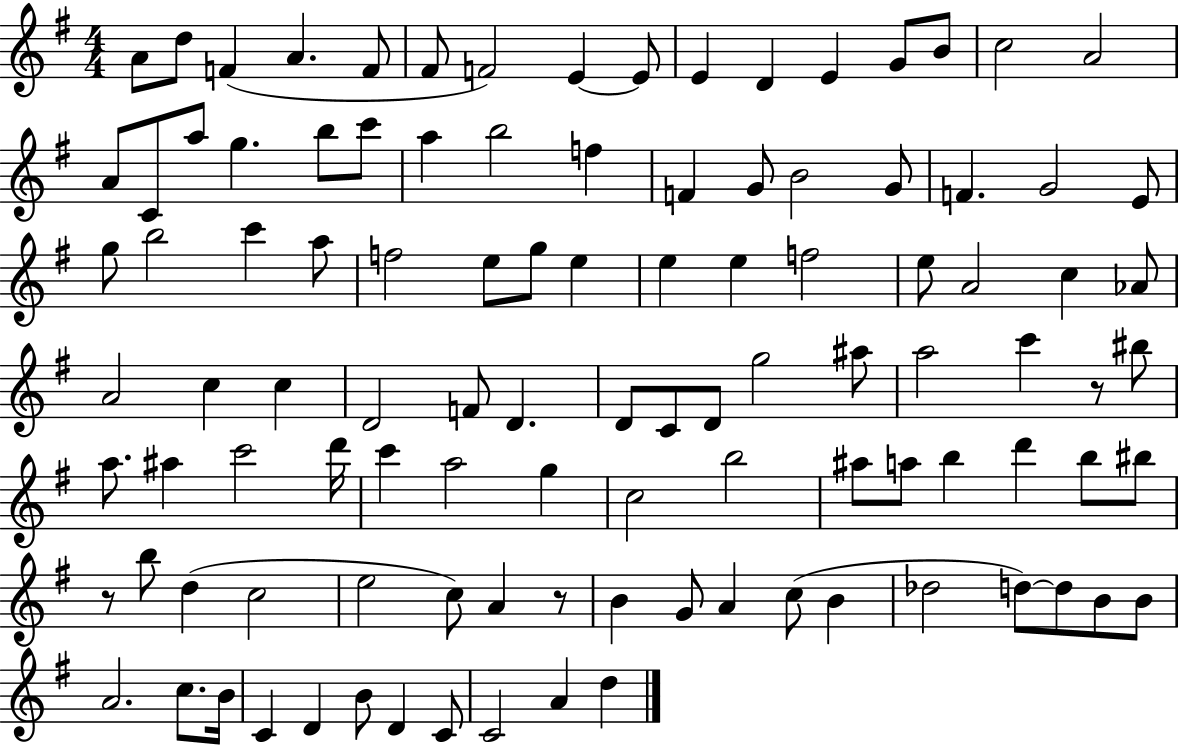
A4/e D5/e F4/q A4/q. F4/e F#4/e F4/h E4/q E4/e E4/q D4/q E4/q G4/e B4/e C5/h A4/h A4/e C4/e A5/e G5/q. B5/e C6/e A5/q B5/h F5/q F4/q G4/e B4/h G4/e F4/q. G4/h E4/e G5/e B5/h C6/q A5/e F5/h E5/e G5/e E5/q E5/q E5/q F5/h E5/e A4/h C5/q Ab4/e A4/h C5/q C5/q D4/h F4/e D4/q. D4/e C4/e D4/e G5/h A#5/e A5/h C6/q R/e B#5/e A5/e. A#5/q C6/h D6/s C6/q A5/h G5/q C5/h B5/h A#5/e A5/e B5/q D6/q B5/e B#5/e R/e B5/e D5/q C5/h E5/h C5/e A4/q R/e B4/q G4/e A4/q C5/e B4/q Db5/h D5/e D5/e B4/e B4/e A4/h. C5/e. B4/s C4/q D4/q B4/e D4/q C4/e C4/h A4/q D5/q